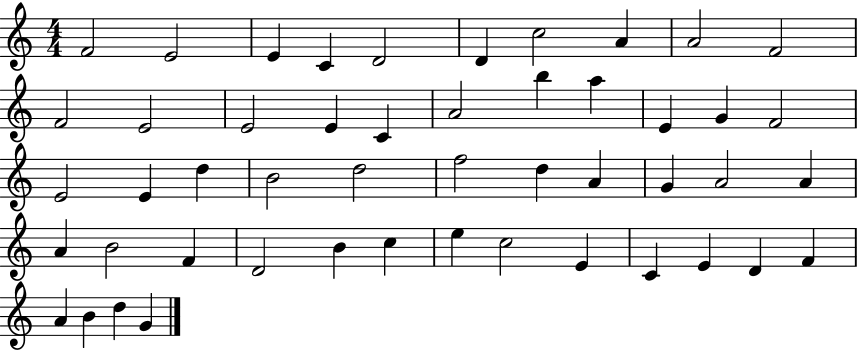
F4/h E4/h E4/q C4/q D4/h D4/q C5/h A4/q A4/h F4/h F4/h E4/h E4/h E4/q C4/q A4/h B5/q A5/q E4/q G4/q F4/h E4/h E4/q D5/q B4/h D5/h F5/h D5/q A4/q G4/q A4/h A4/q A4/q B4/h F4/q D4/h B4/q C5/q E5/q C5/h E4/q C4/q E4/q D4/q F4/q A4/q B4/q D5/q G4/q